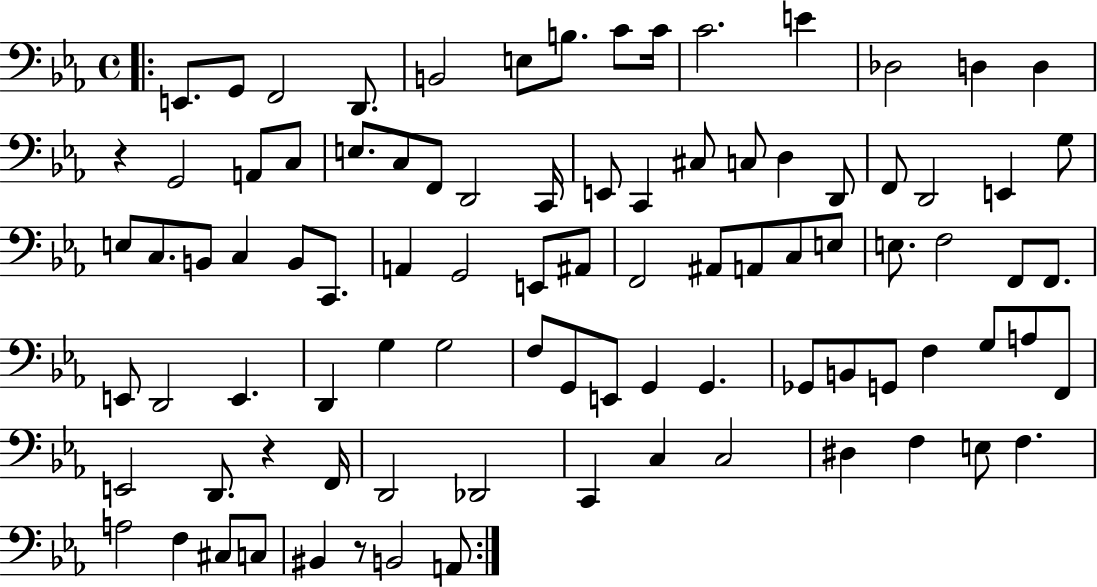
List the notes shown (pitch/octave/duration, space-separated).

E2/e. G2/e F2/h D2/e. B2/h E3/e B3/e. C4/e C4/s C4/h. E4/q Db3/h D3/q D3/q R/q G2/h A2/e C3/e E3/e. C3/e F2/e D2/h C2/s E2/e C2/q C#3/e C3/e D3/q D2/e F2/e D2/h E2/q G3/e E3/e C3/e. B2/e C3/q B2/e C2/e. A2/q G2/h E2/e A#2/e F2/h A#2/e A2/e C3/e E3/e E3/e. F3/h F2/e F2/e. E2/e D2/h E2/q. D2/q G3/q G3/h F3/e G2/e E2/e G2/q G2/q. Gb2/e B2/e G2/e F3/q G3/e A3/e F2/e E2/h D2/e. R/q F2/s D2/h Db2/h C2/q C3/q C3/h D#3/q F3/q E3/e F3/q. A3/h F3/q C#3/e C3/e B#2/q R/e B2/h A2/e